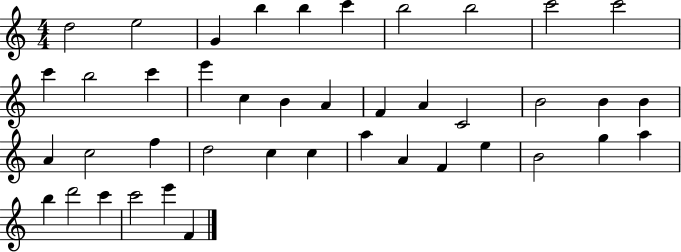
{
  \clef treble
  \numericTimeSignature
  \time 4/4
  \key c \major
  d''2 e''2 | g'4 b''4 b''4 c'''4 | b''2 b''2 | c'''2 c'''2 | \break c'''4 b''2 c'''4 | e'''4 c''4 b'4 a'4 | f'4 a'4 c'2 | b'2 b'4 b'4 | \break a'4 c''2 f''4 | d''2 c''4 c''4 | a''4 a'4 f'4 e''4 | b'2 g''4 a''4 | \break b''4 d'''2 c'''4 | c'''2 e'''4 f'4 | \bar "|."
}